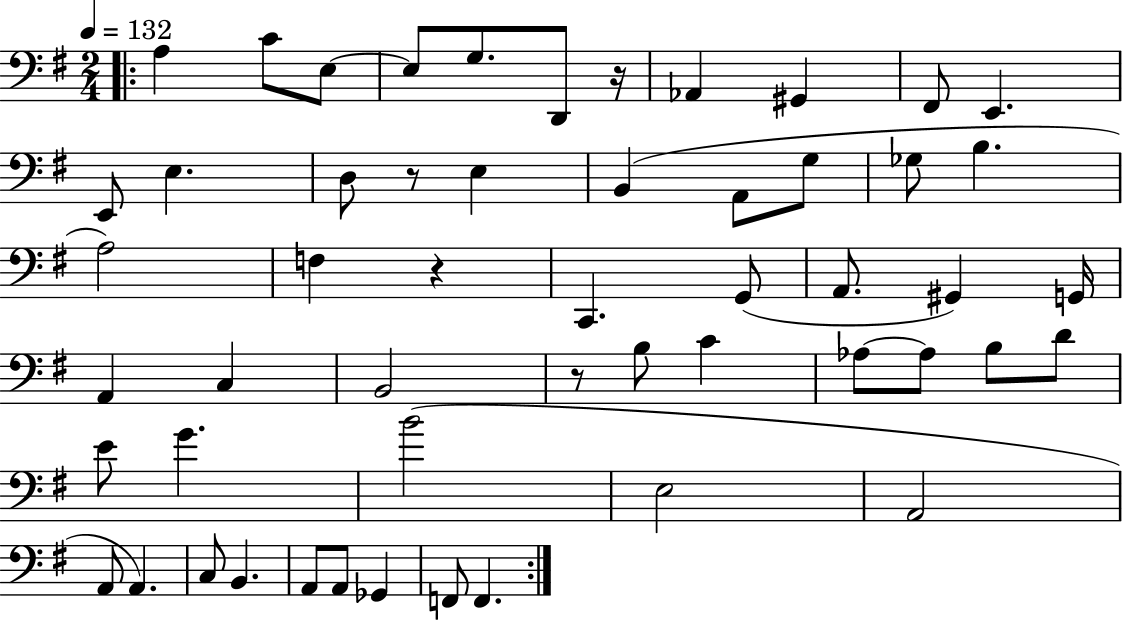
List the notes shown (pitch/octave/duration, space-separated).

A3/q C4/e E3/e E3/e G3/e. D2/e R/s Ab2/q G#2/q F#2/e E2/q. E2/e E3/q. D3/e R/e E3/q B2/q A2/e G3/e Gb3/e B3/q. A3/h F3/q R/q C2/q. G2/e A2/e. G#2/q G2/s A2/q C3/q B2/h R/e B3/e C4/q Ab3/e Ab3/e B3/e D4/e E4/e G4/q. B4/h E3/h A2/h A2/e A2/q. C3/e B2/q. A2/e A2/e Gb2/q F2/e F2/q.